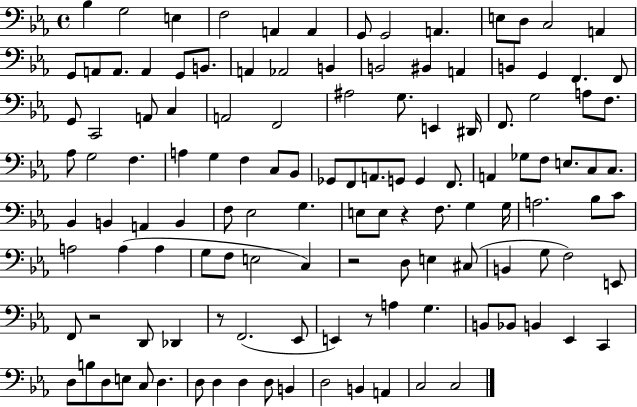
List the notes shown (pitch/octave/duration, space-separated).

Bb3/q G3/h E3/q F3/h A2/q A2/q G2/e G2/h A2/q. E3/e D3/e C3/h A2/q G2/e A2/e A2/e. A2/q G2/e B2/e. A2/q Ab2/h B2/q B2/h B#2/q A2/q B2/q G2/q F2/q. F2/e G2/e C2/h A2/e C3/q A2/h F2/h A#3/h G3/e. E2/q D#2/s F2/e. G3/h A3/e F3/e. Ab3/e G3/h F3/q. A3/q G3/q F3/q C3/e Bb2/e Gb2/e F2/e A2/e. G2/e G2/q F2/e. A2/q Gb3/e F3/e E3/e. C3/e C3/e. Bb2/q B2/q A2/q B2/q F3/e Eb3/h G3/q. E3/e E3/e R/q F3/e. G3/q G3/s A3/h. Bb3/e C4/e A3/h A3/q A3/q G3/e F3/e E3/h C3/q R/h D3/e E3/q C#3/e B2/q G3/e F3/h E2/e F2/e R/h D2/e Db2/q R/e F2/h. Eb2/e E2/q R/e A3/q G3/q. B2/e Bb2/e B2/q Eb2/q C2/q D3/e B3/e D3/e E3/e C3/e D3/q. D3/e D3/q D3/q D3/e B2/q D3/h B2/q A2/q C3/h C3/h